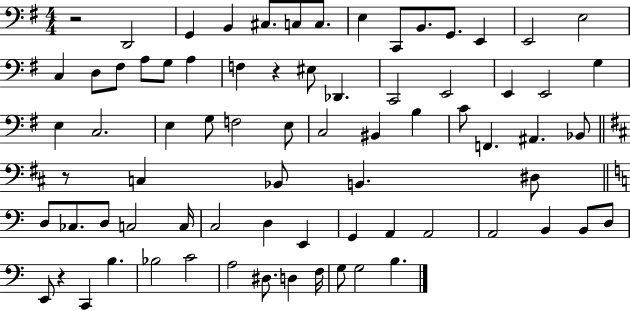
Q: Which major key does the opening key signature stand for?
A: G major